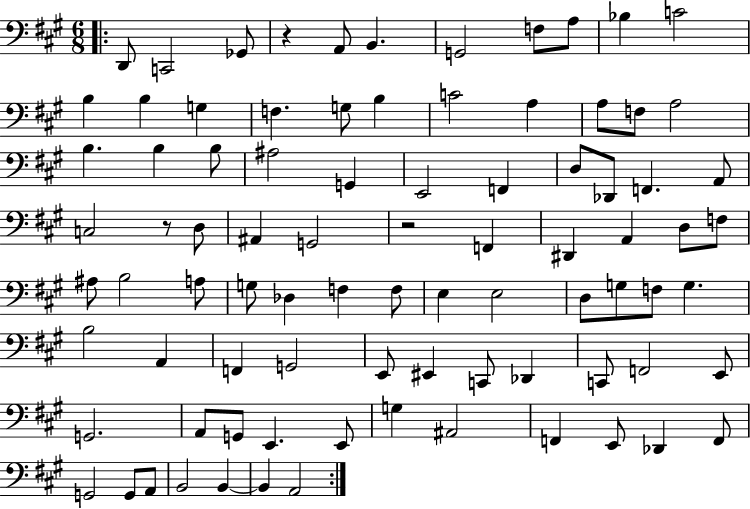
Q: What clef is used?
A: bass